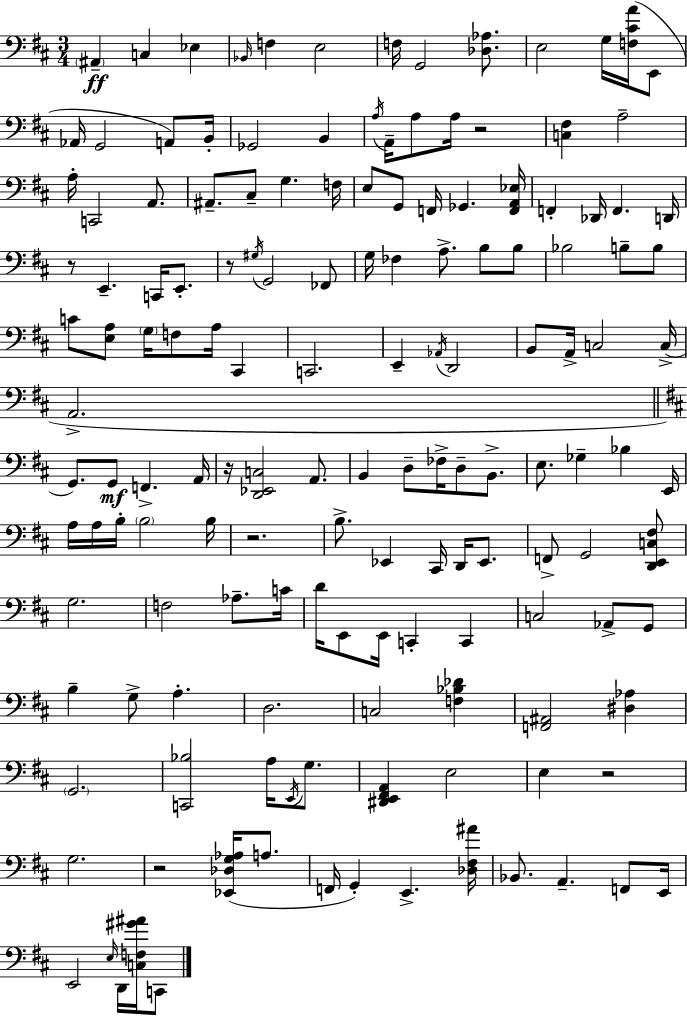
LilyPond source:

{
  \clef bass
  \numericTimeSignature
  \time 3/4
  \key d \major
  \parenthesize ais,4--\ff c4 ees4 | \grace { bes,16 } f4 e2 | f16 g,2 <des aes>8. | e2 g16 <f cis' a'>16( e,8 | \break aes,16 g,2 a,8) b,16-. | ges,2 b,4 | \acciaccatura { a16 } a,16-- a8 a16 r2 | <c fis>4 a2-- | \break a16-. c,2 a,8. | ais,8.-- cis8-- g4. f16 | e8 g,8 f,16 ges,4. <f, a, ees>16 | f,4-. des,16 f,4. d,16 | \break r8 e,4.-- c,16 e,8.-. | r8 \acciaccatura { gis16 } g,2 fes,8 | g16 fes4 a8.-> b8 b8 | bes2 b8-- b8 | \break c'8 <e a>8 \parenthesize g16 f8 a16 cis,4 | c,2. | e,4-- \acciaccatura { aes,16 } d,2 | b,8 a,16-> c2 c16->( | \break a,2.-> | \bar "||" \break \key d \major g,8.) g,8\mf f,4.-> a,16 | r16 <d, ees, c>2 a,8. | b,4 d8-- fes16-> d8-- b,8.-> | e8. ges4-- bes4 e,16 | \break a16 a16 b16-. \parenthesize b2 b16 | r2. | b8.-> ees,4 cis,16 d,16 ees,8. | f,8-> g,2 <d, e, c fis>8 | \break g2. | f2 aes8.-- c'16 | d'16 e,8 e,16 c,4-. c,4 | c2 aes,8-> g,8 | \break b4-- g8-> a4.-. | d2. | c2 <f bes des'>4 | <f, ais,>2 <dis aes>4 | \break \parenthesize g,2. | <c, bes>2 a16 \acciaccatura { e,16 } g8. | <dis, e, fis, a,>4 e2 | e4 r2 | \break g2. | r2 <ees, des g aes>16( a8. | f,16 g,4-.) e,4.-> <des fis ais'>16 | bes,8. a,4.-- f,8 e,16 | \break e,2 \grace { e16 } d,16 <c f gis' ais'>16 c,8 | \bar "|."
}